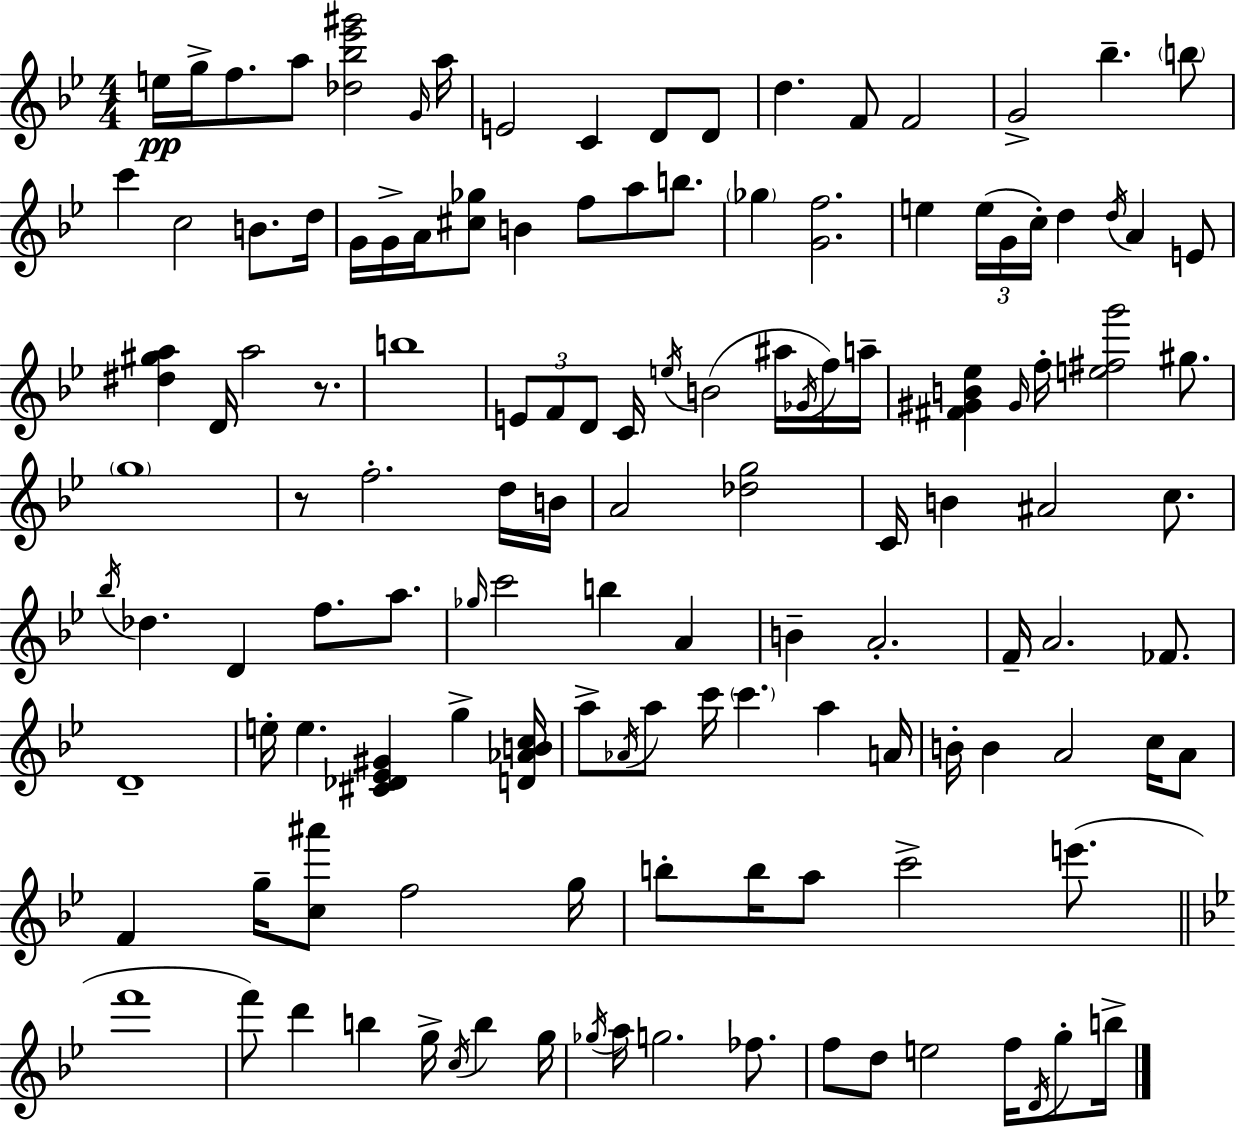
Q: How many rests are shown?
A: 2